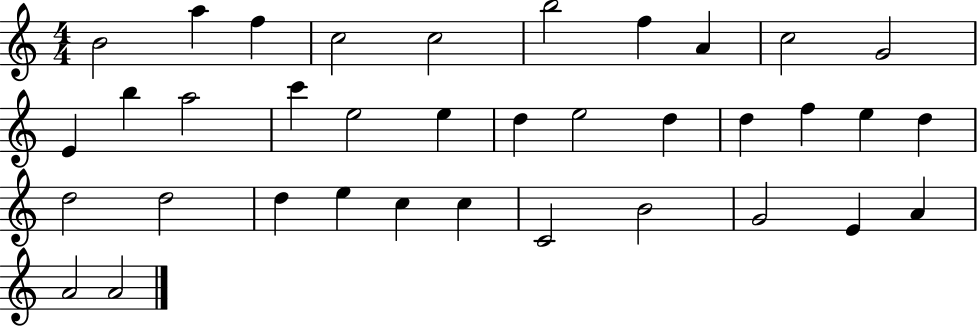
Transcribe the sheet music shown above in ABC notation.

X:1
T:
M:4/4
L:1/8
K:C
B4 a2 f2 | c4 c4 | b4 f2 A2 | c4 G4 |
E2 b2 a4 | c'2 e4 e2 | d2 e4 d2 | d2 f2 e2 d2 |
d4 d4 | d2 e2 c2 c2 | C4 B4 | G4 E2 A2 |
A4 A4 |]